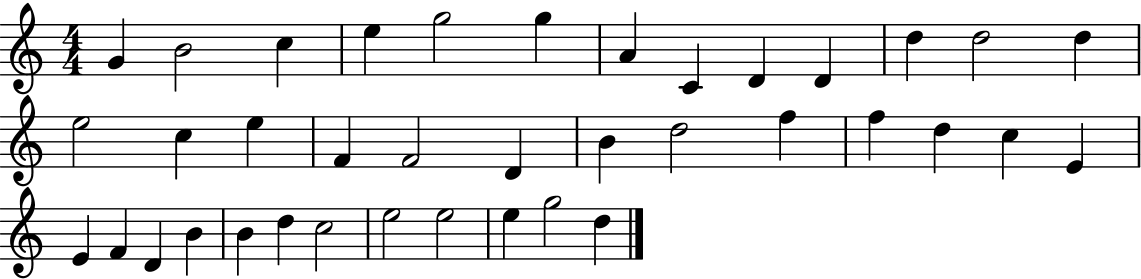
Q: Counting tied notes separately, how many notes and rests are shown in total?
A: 38